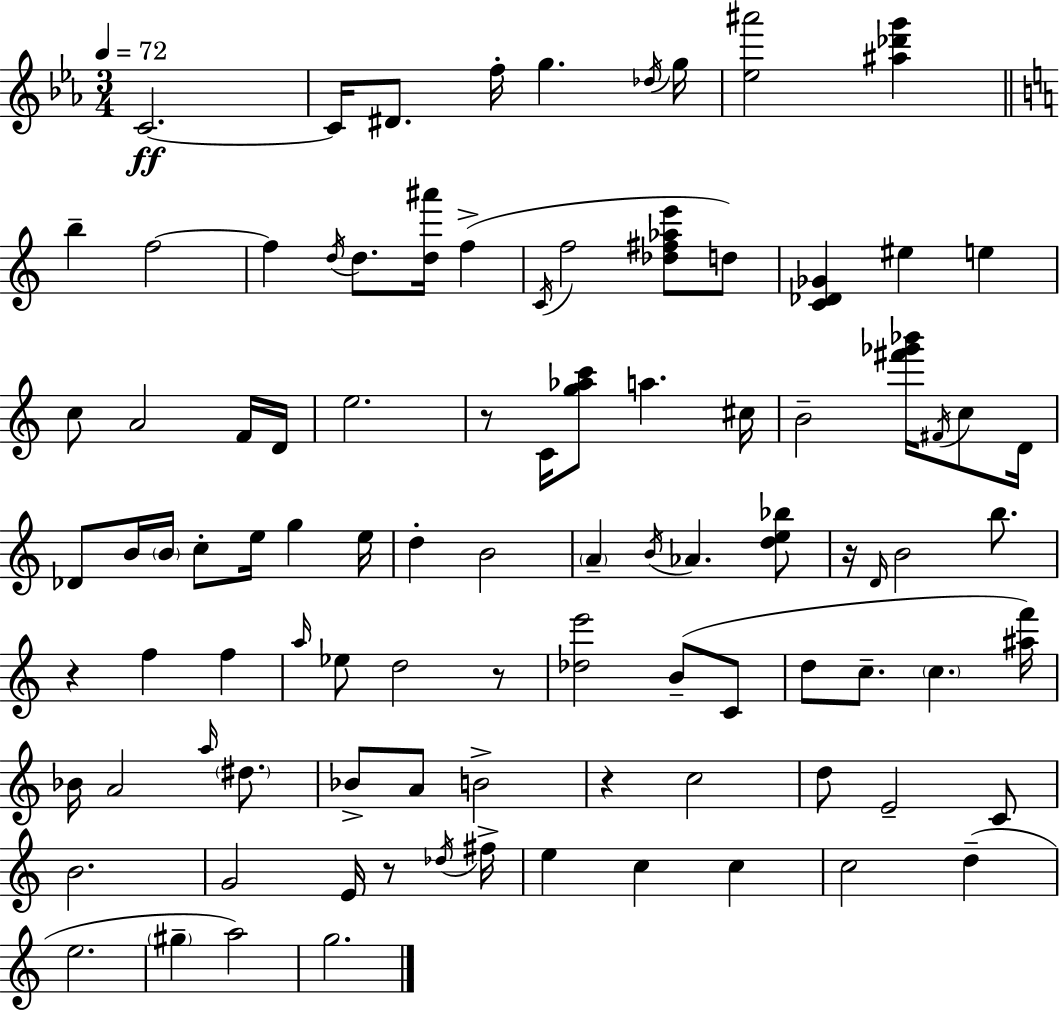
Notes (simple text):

C4/h. C4/s D#4/e. F5/s G5/q. {Db5/s} G5/s [Eb5,A#6]/h [A#5,Db6,G6]/q B5/q F5/h F5/q {D5/s} D5/e. [D5,A#6]/s F5/q {C4/s} F5/h [Db5,F#5,Ab5,E6]/e D5/e [C4,Db4,Gb4]/q E#5/q E5/q C5/e A4/h F4/s D4/s E5/h. R/e C4/s [G5,Ab5,C6]/e A5/q. C#5/s B4/h [F#6,Gb6,Bb6]/s {F#4/s} C5/e D4/s Db4/e B4/s B4/s C5/e E5/s G5/q E5/s D5/q B4/h A4/q {B4/s} Ab4/q. [D5,E5,Bb5]/e R/s {D4/s} B4/h B5/e. R/q F5/q F5/q {A5/s} Eb5/e D5/h R/e [Db5,E6]/h B4/e C4/e D5/e C5/e. C5/q. [A#5,F6]/s Bb4/s A4/h {A5/s} D#5/e. Bb4/e A4/e B4/h R/q C5/h D5/e E4/h C4/e B4/h. G4/h E4/s R/e {Db5/s} F#5/s E5/q C5/q C5/q C5/h D5/q E5/h. G#5/q A5/h G5/h.